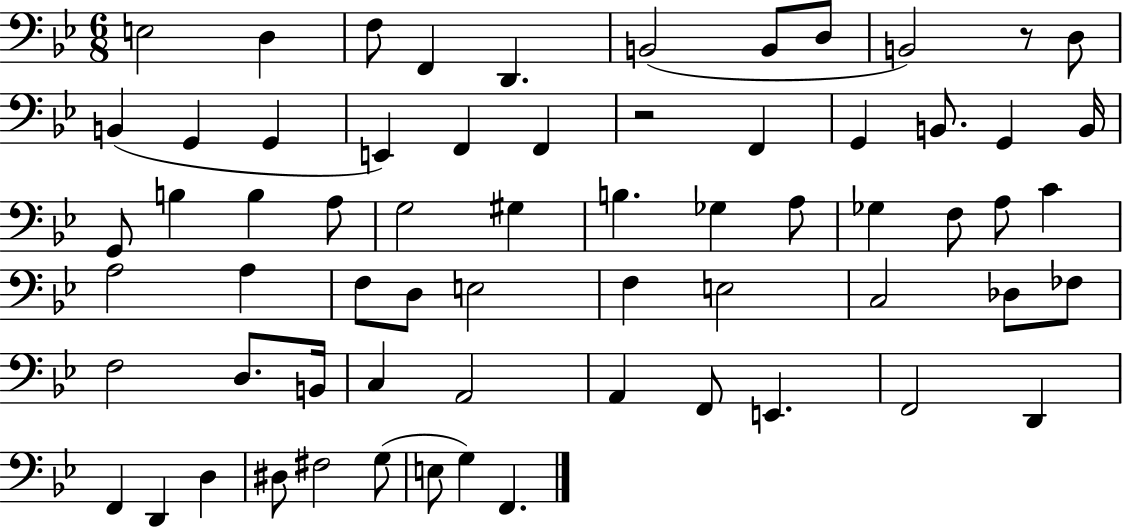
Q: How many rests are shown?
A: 2